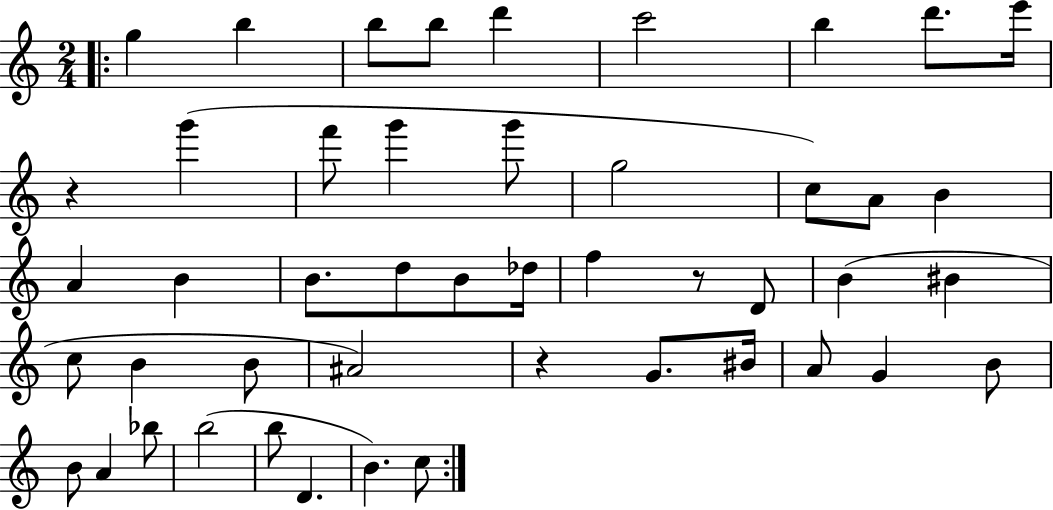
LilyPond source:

{
  \clef treble
  \numericTimeSignature
  \time 2/4
  \key c \major
  \repeat volta 2 { \bar ".|:" g''4 b''4 | b''8 b''8 d'''4 | c'''2 | b''4 d'''8. e'''16 | \break r4 g'''4( | f'''8 g'''4 g'''8 | g''2 | c''8) a'8 b'4 | \break a'4 b'4 | b'8. d''8 b'8 des''16 | f''4 r8 d'8 | b'4( bis'4 | \break c''8 b'4 b'8 | ais'2) | r4 g'8. bis'16 | a'8 g'4 b'8 | \break b'8 a'4 bes''8 | b''2( | b''8 d'4. | b'4.) c''8 | \break }
}